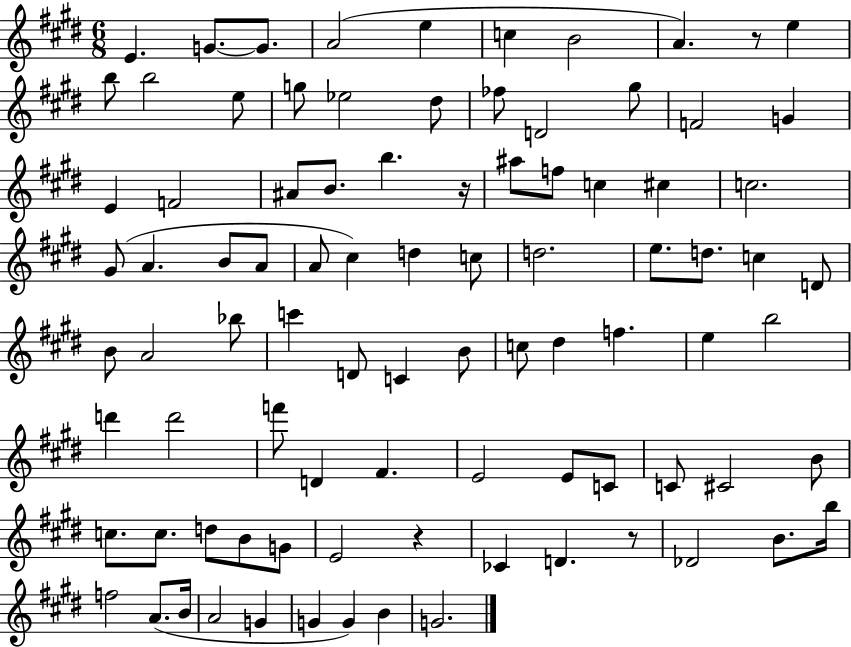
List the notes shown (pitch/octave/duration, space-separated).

E4/q. G4/e. G4/e. A4/h E5/q C5/q B4/h A4/q. R/e E5/q B5/e B5/h E5/e G5/e Eb5/h D#5/e Fb5/e D4/h G#5/e F4/h G4/q E4/q F4/h A#4/e B4/e. B5/q. R/s A#5/e F5/e C5/q C#5/q C5/h. G#4/e A4/q. B4/e A4/e A4/e C#5/q D5/q C5/e D5/h. E5/e. D5/e. C5/q D4/e B4/e A4/h Bb5/e C6/q D4/e C4/q B4/e C5/e D#5/q F5/q. E5/q B5/h D6/q D6/h F6/e D4/q F#4/q. E4/h E4/e C4/e C4/e C#4/h B4/e C5/e. C5/e. D5/e B4/e G4/e E4/h R/q Cb4/q D4/q. R/e Db4/h B4/e. B5/s F5/h A4/e. B4/s A4/h G4/q G4/q G4/q B4/q G4/h.